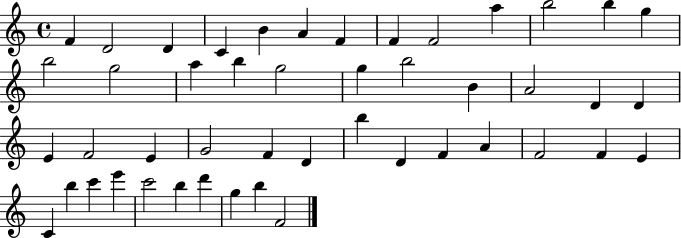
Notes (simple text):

F4/q D4/h D4/q C4/q B4/q A4/q F4/q F4/q F4/h A5/q B5/h B5/q G5/q B5/h G5/h A5/q B5/q G5/h G5/q B5/h B4/q A4/h D4/q D4/q E4/q F4/h E4/q G4/h F4/q D4/q B5/q D4/q F4/q A4/q F4/h F4/q E4/q C4/q B5/q C6/q E6/q C6/h B5/q D6/q G5/q B5/q F4/h